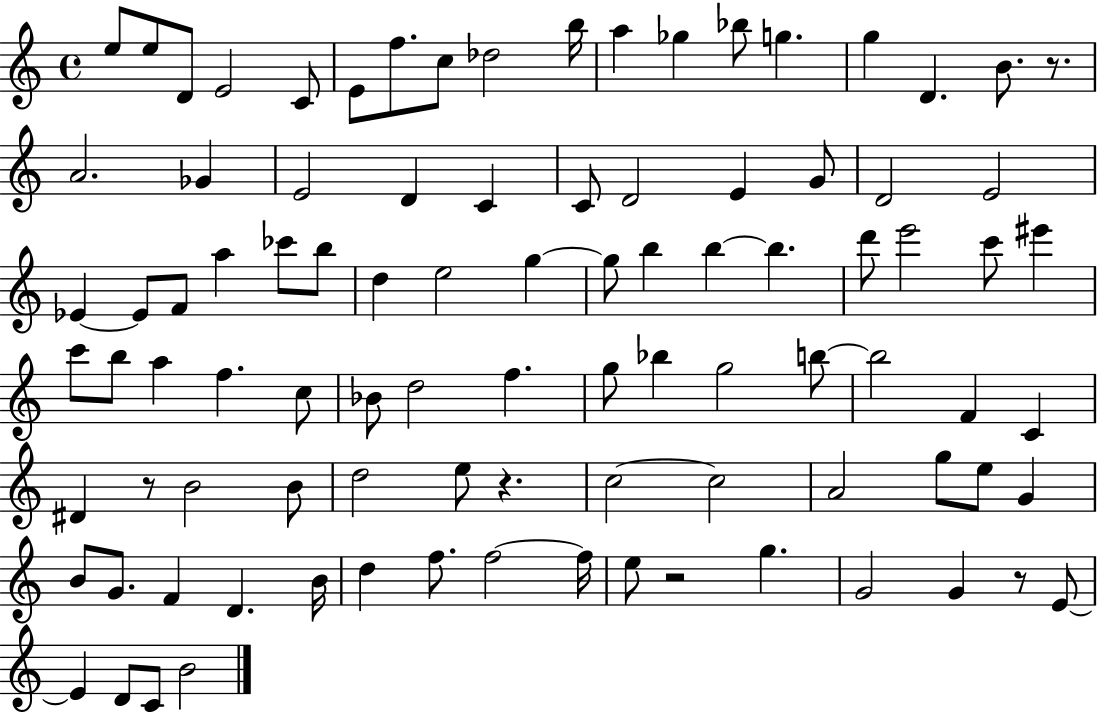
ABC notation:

X:1
T:
M:C
L:1/8
K:C
e e D E4 C | E f3/2 c _d4 b/2 | a2 _g2 _b =g3 | g2 D3 B3/2 z3/2 |
A6 _G2 | E4 D2 C2 | C D4 E2 G | D4 E4 |
_E2- _E F a2 _c' b | d2 e4 g2- | g b2 b2- b3 | d' e'4 c' ^e'2 |
c' b a2 f3 c | _B d4 f3 | g _b2 g4 =b- | b4 F2 C2 |
^D2 z B4 B | d4 e z3 | c4- c4 | A4 g e G2 |
B G3/2 F2 D3 B/2 | d2 f3/2 f4- f/2 | e z4 g3 | G4 G2 z E- |
E2 D C B4 |]